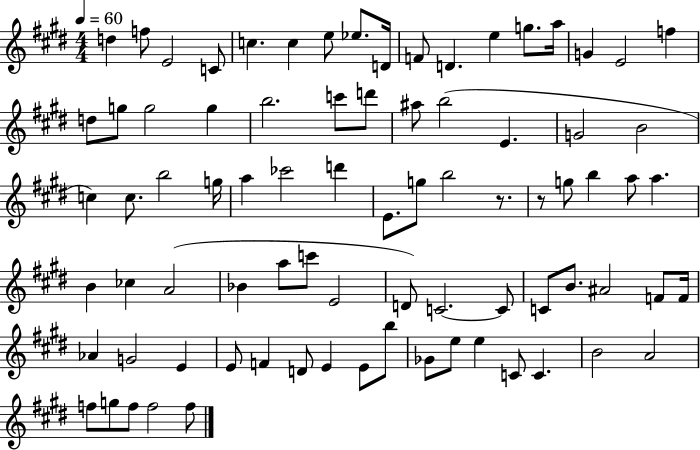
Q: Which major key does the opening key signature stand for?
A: E major